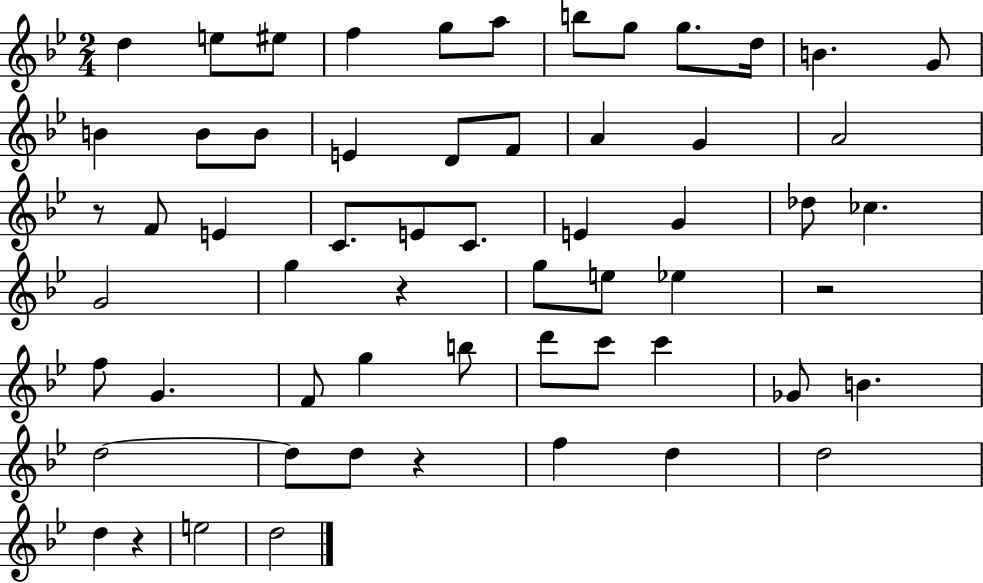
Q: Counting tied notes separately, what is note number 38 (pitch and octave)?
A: F4